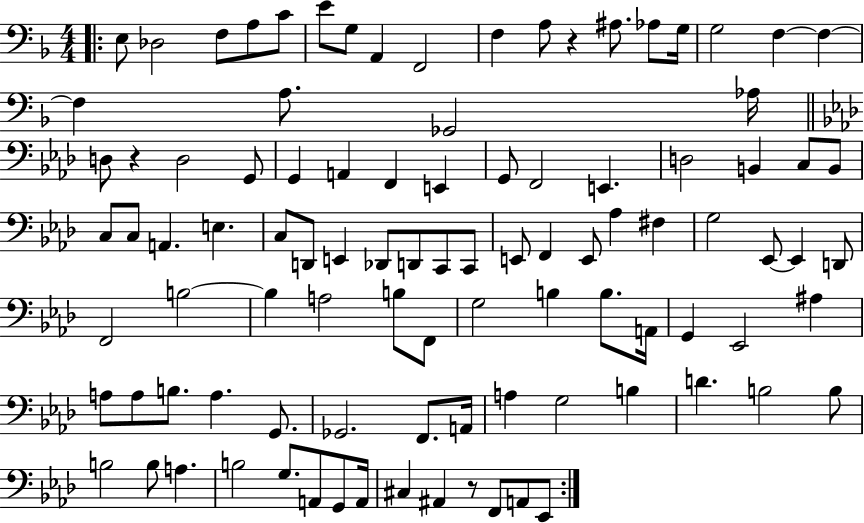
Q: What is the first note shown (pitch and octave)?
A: E3